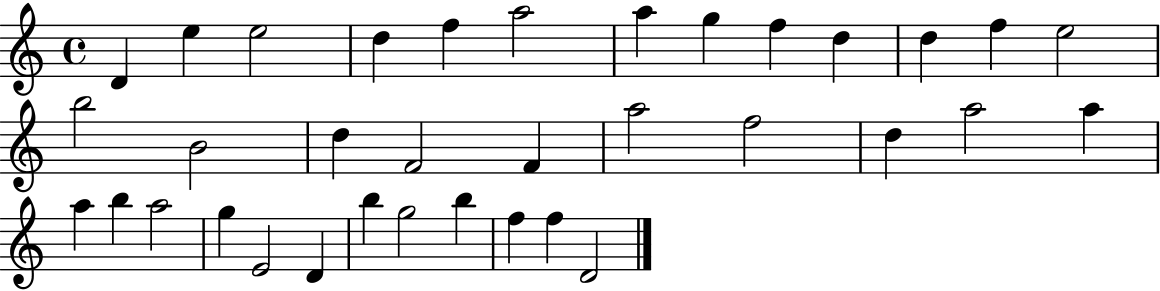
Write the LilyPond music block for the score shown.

{
  \clef treble
  \time 4/4
  \defaultTimeSignature
  \key c \major
  d'4 e''4 e''2 | d''4 f''4 a''2 | a''4 g''4 f''4 d''4 | d''4 f''4 e''2 | \break b''2 b'2 | d''4 f'2 f'4 | a''2 f''2 | d''4 a''2 a''4 | \break a''4 b''4 a''2 | g''4 e'2 d'4 | b''4 g''2 b''4 | f''4 f''4 d'2 | \break \bar "|."
}